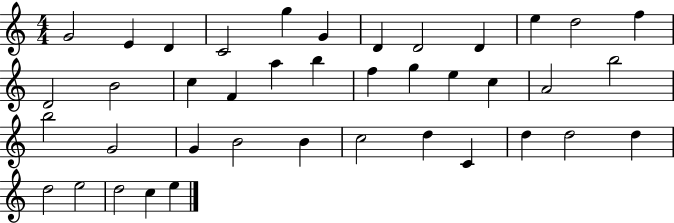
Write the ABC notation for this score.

X:1
T:
M:4/4
L:1/8
K:C
G4 E2 D2 | C4 g2 G2 | D2 D4 D2 | e2 d4 f2 |
D4 B4 | c2 F2 a2 b2 | f2 g2 e2 c2 | A4 b4 |
b4 G4 | G2 B4 B2 | c4 d2 C2 | d2 d4 d2 |
d4 e4 | d4 c2 e2 |]